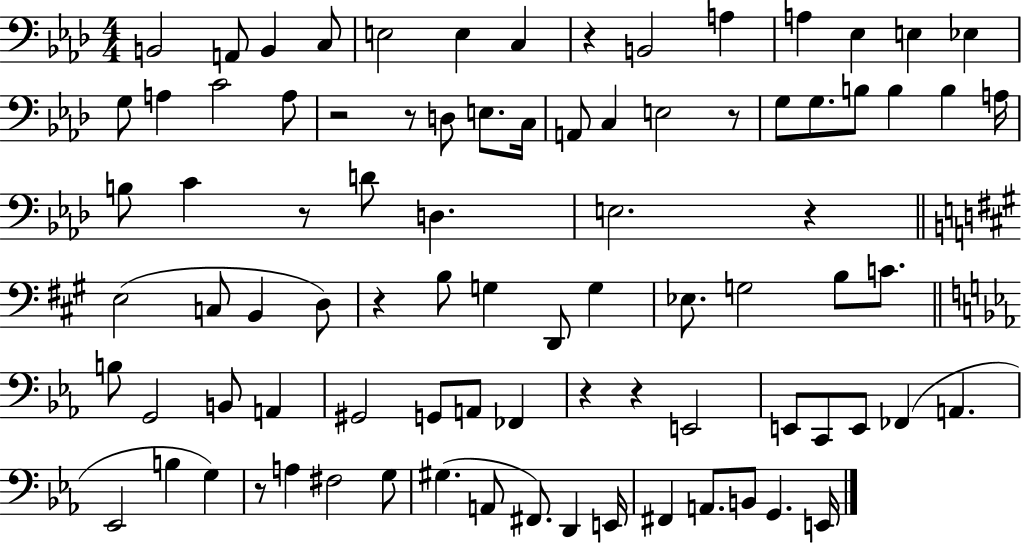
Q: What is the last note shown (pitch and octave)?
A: E2